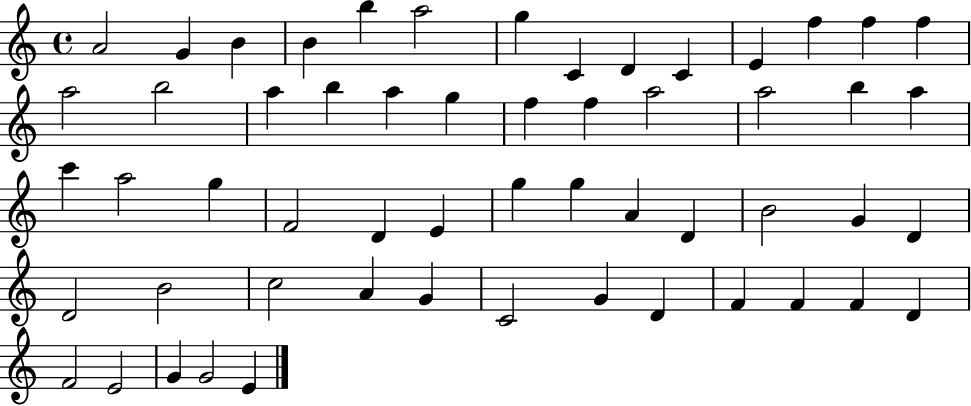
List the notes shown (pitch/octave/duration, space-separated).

A4/h G4/q B4/q B4/q B5/q A5/h G5/q C4/q D4/q C4/q E4/q F5/q F5/q F5/q A5/h B5/h A5/q B5/q A5/q G5/q F5/q F5/q A5/h A5/h B5/q A5/q C6/q A5/h G5/q F4/h D4/q E4/q G5/q G5/q A4/q D4/q B4/h G4/q D4/q D4/h B4/h C5/h A4/q G4/q C4/h G4/q D4/q F4/q F4/q F4/q D4/q F4/h E4/h G4/q G4/h E4/q